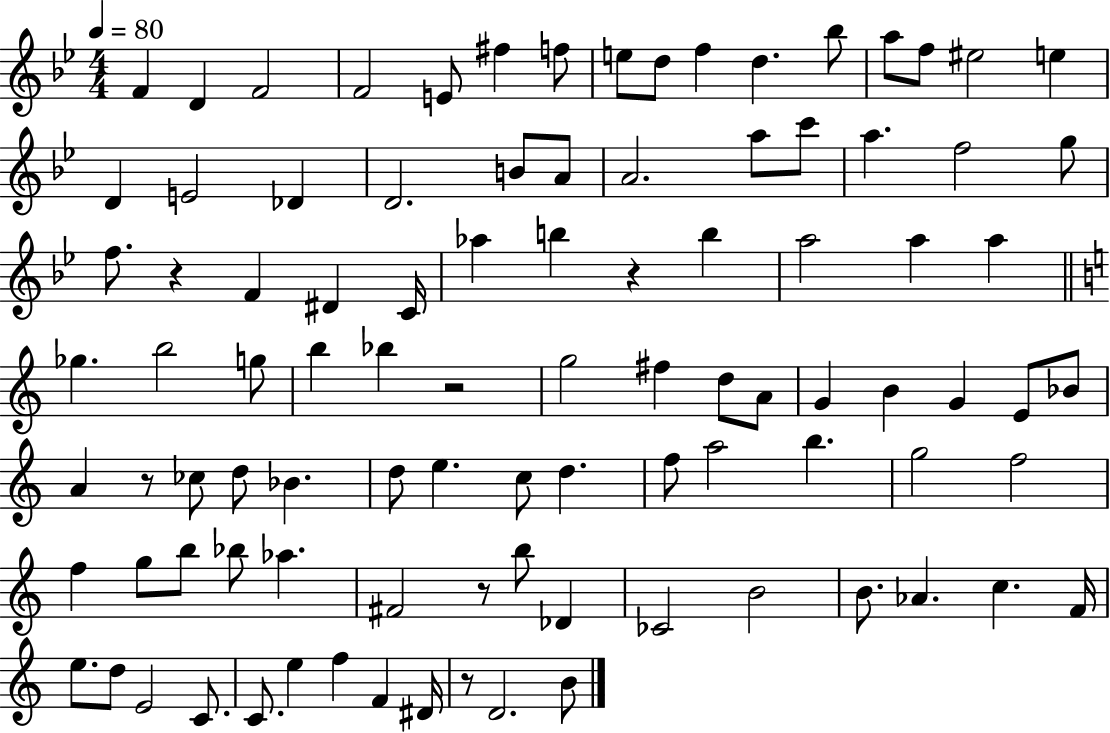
{
  \clef treble
  \numericTimeSignature
  \time 4/4
  \key bes \major
  \tempo 4 = 80
  f'4 d'4 f'2 | f'2 e'8 fis''4 f''8 | e''8 d''8 f''4 d''4. bes''8 | a''8 f''8 eis''2 e''4 | \break d'4 e'2 des'4 | d'2. b'8 a'8 | a'2. a''8 c'''8 | a''4. f''2 g''8 | \break f''8. r4 f'4 dis'4 c'16 | aes''4 b''4 r4 b''4 | a''2 a''4 a''4 | \bar "||" \break \key a \minor ges''4. b''2 g''8 | b''4 bes''4 r2 | g''2 fis''4 d''8 a'8 | g'4 b'4 g'4 e'8 bes'8 | \break a'4 r8 ces''8 d''8 bes'4. | d''8 e''4. c''8 d''4. | f''8 a''2 b''4. | g''2 f''2 | \break f''4 g''8 b''8 bes''8 aes''4. | fis'2 r8 b''8 des'4 | ces'2 b'2 | b'8. aes'4. c''4. f'16 | \break e''8. d''8 e'2 c'8. | c'8. e''4 f''4 f'4 dis'16 | r8 d'2. b'8 | \bar "|."
}